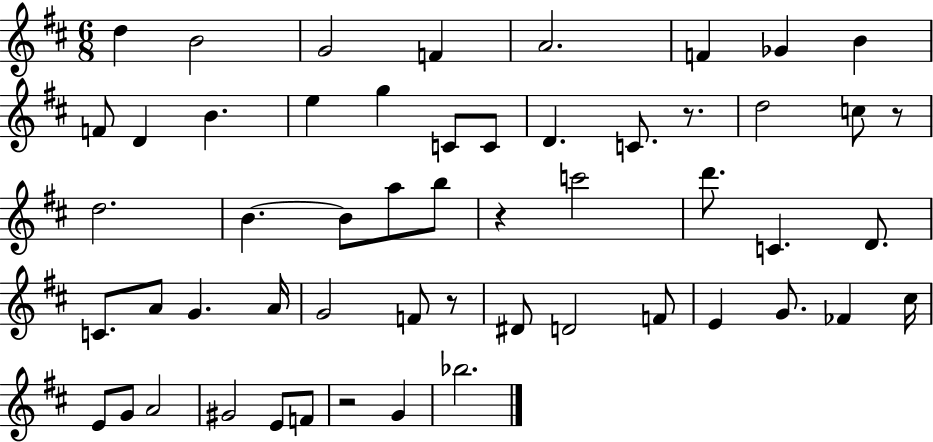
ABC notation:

X:1
T:
M:6/8
L:1/8
K:D
d2 B4 | G4 =F2 | A6 | =F2 _G2 B2 |
=F D2 B3 | e2 g2 =C =C | D3 =C3/2 z3/2 | d4 =c z |
d6 | B3- B a b | z2 =c'4 | d'3/2 =C3 D3/2 |
=C3/2 A G3 A/2 | G4 =F z | ^D =D4 =F | E2 G3/2 _F2 c/2 |
E G A4 | ^G4 E =F | z4 G2 | _b6 |]